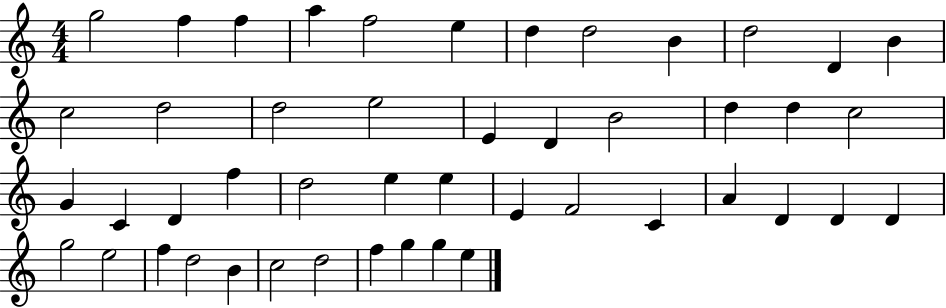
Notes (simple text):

G5/h F5/q F5/q A5/q F5/h E5/q D5/q D5/h B4/q D5/h D4/q B4/q C5/h D5/h D5/h E5/h E4/q D4/q B4/h D5/q D5/q C5/h G4/q C4/q D4/q F5/q D5/h E5/q E5/q E4/q F4/h C4/q A4/q D4/q D4/q D4/q G5/h E5/h F5/q D5/h B4/q C5/h D5/h F5/q G5/q G5/q E5/q